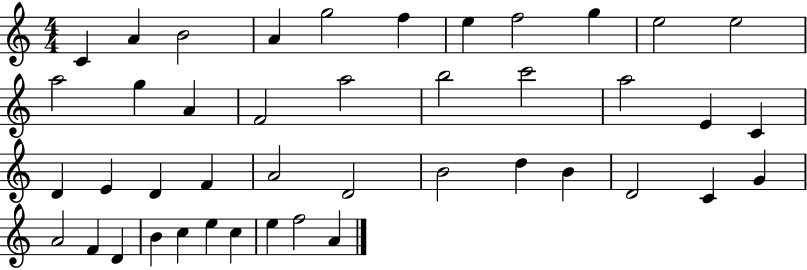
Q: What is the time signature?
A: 4/4